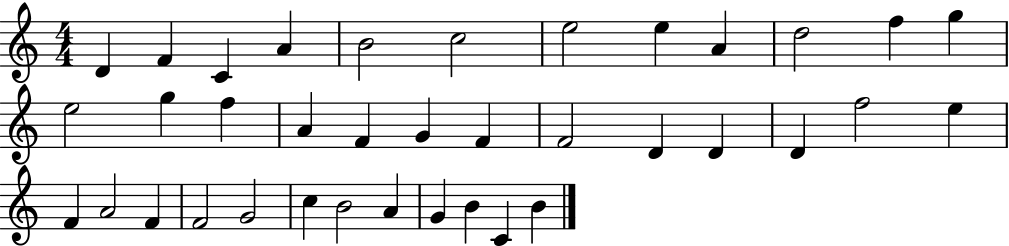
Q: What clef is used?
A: treble